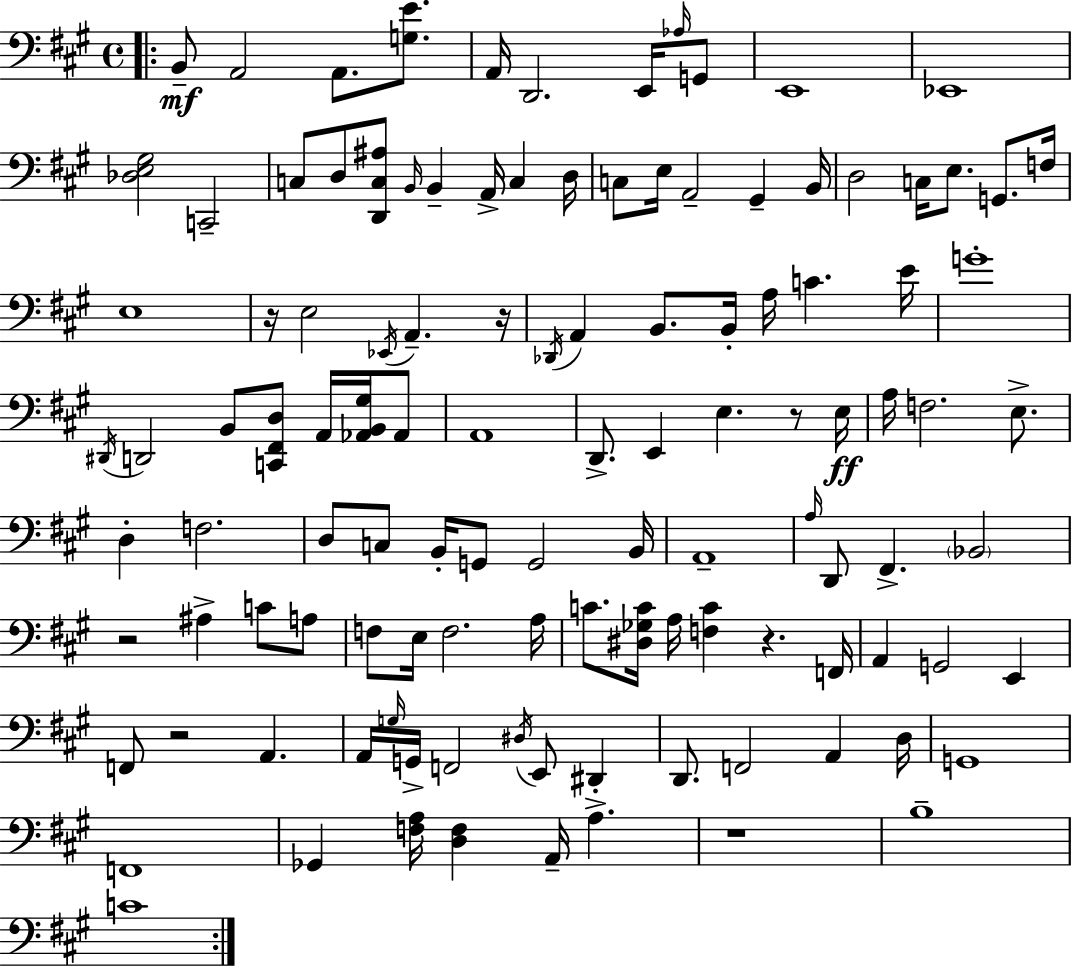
B2/e A2/h A2/e. [G3,E4]/e. A2/s D2/h. E2/s {Ab3/s} G2/e E2/w Eb2/w [Db3,E3,G#3]/h C2/h C3/e D3/e [D2,C3,A#3]/e {B2/s} B2/q A2/s C3/q D3/s C3/e E3/s A2/h G#2/q B2/s D3/h C3/s E3/e. G2/e. F3/s E3/w R/s E3/h {Eb2/s} A2/q. R/s {Db2/s} A2/q B2/e. B2/s A3/s C4/q. E4/s G4/w {D#2/s} D2/h B2/e [C2,F#2,D3]/e A2/s [Ab2,B2,G#3]/s Ab2/e A2/w D2/e. E2/q E3/q. R/e E3/s A3/s F3/h. E3/e. D3/q F3/h. D3/e C3/e B2/s G2/e G2/h B2/s A2/w {A3/s} D2/e F#2/q. Bb2/h R/h A#3/q C4/e A3/e F3/e E3/s F3/h. A3/s C4/e. [D#3,Gb3,C4]/s A3/s [F3,C4]/q R/q. F2/s A2/q G2/h E2/q F2/e R/h A2/q. A2/s {G3/s} G2/s F2/h {D#3/s} E2/e D#2/q D2/e. F2/h A2/q D3/s G2/w F2/w Gb2/q [F3,A3]/s [D3,F3]/q A2/s A3/q. R/w B3/w C4/w